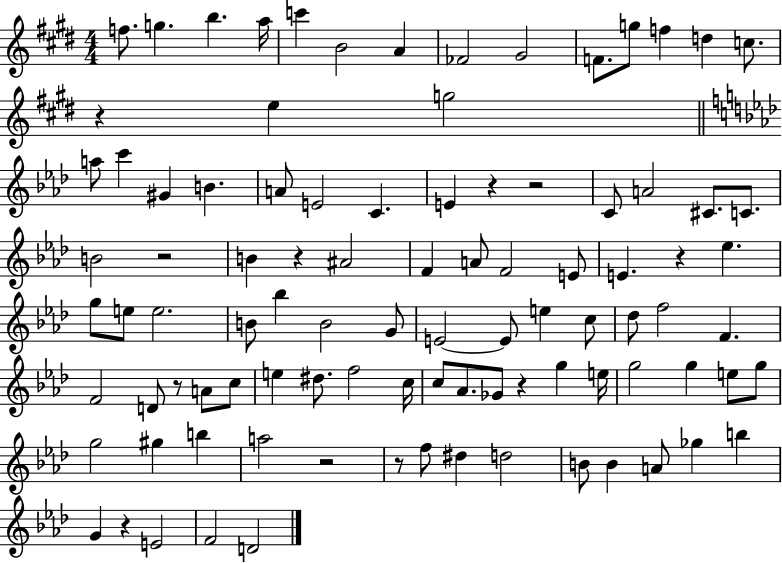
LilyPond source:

{
  \clef treble
  \numericTimeSignature
  \time 4/4
  \key e \major
  f''8. g''4. b''4. a''16 | c'''4 b'2 a'4 | fes'2 gis'2 | f'8. g''8 f''4 d''4 c''8. | \break r4 e''4 g''2 | \bar "||" \break \key aes \major a''8 c'''4 gis'4 b'4. | a'8 e'2 c'4. | e'4 r4 r2 | c'8 a'2 cis'8. c'8. | \break b'2 r2 | b'4 r4 ais'2 | f'4 a'8 f'2 e'8 | e'4. r4 ees''4. | \break g''8 e''8 e''2. | b'8 bes''4 b'2 g'8 | e'2~ e'8 e''4 c''8 | des''8 f''2 f'4. | \break f'2 d'8 r8 a'8 c''8 | e''4 dis''8. f''2 c''16 | c''8 aes'8. ges'8 r4 g''4 e''16 | g''2 g''4 e''8 g''8 | \break g''2 gis''4 b''4 | a''2 r2 | r8 f''8 dis''4 d''2 | b'8 b'4 a'8 ges''4 b''4 | \break g'4 r4 e'2 | f'2 d'2 | \bar "|."
}